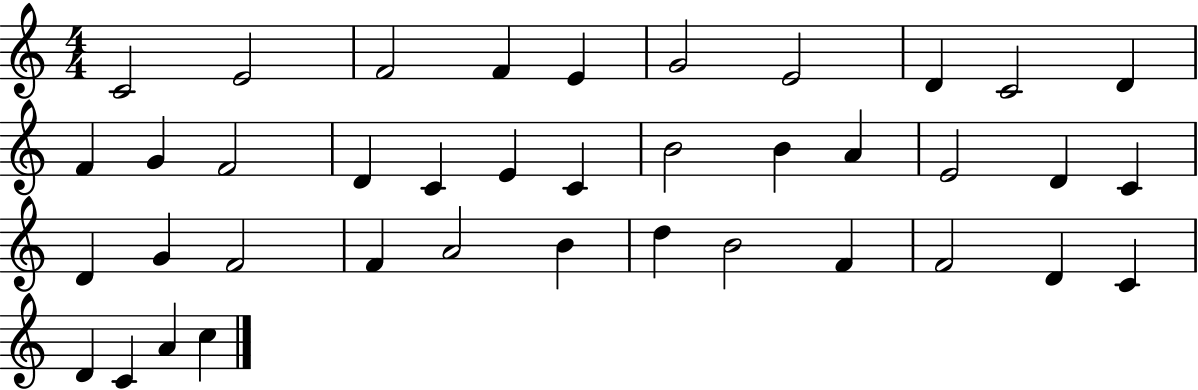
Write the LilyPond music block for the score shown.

{
  \clef treble
  \numericTimeSignature
  \time 4/4
  \key c \major
  c'2 e'2 | f'2 f'4 e'4 | g'2 e'2 | d'4 c'2 d'4 | \break f'4 g'4 f'2 | d'4 c'4 e'4 c'4 | b'2 b'4 a'4 | e'2 d'4 c'4 | \break d'4 g'4 f'2 | f'4 a'2 b'4 | d''4 b'2 f'4 | f'2 d'4 c'4 | \break d'4 c'4 a'4 c''4 | \bar "|."
}